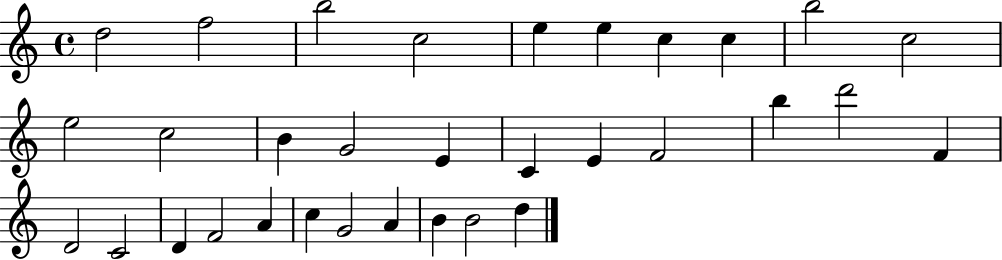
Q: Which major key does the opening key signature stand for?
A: C major